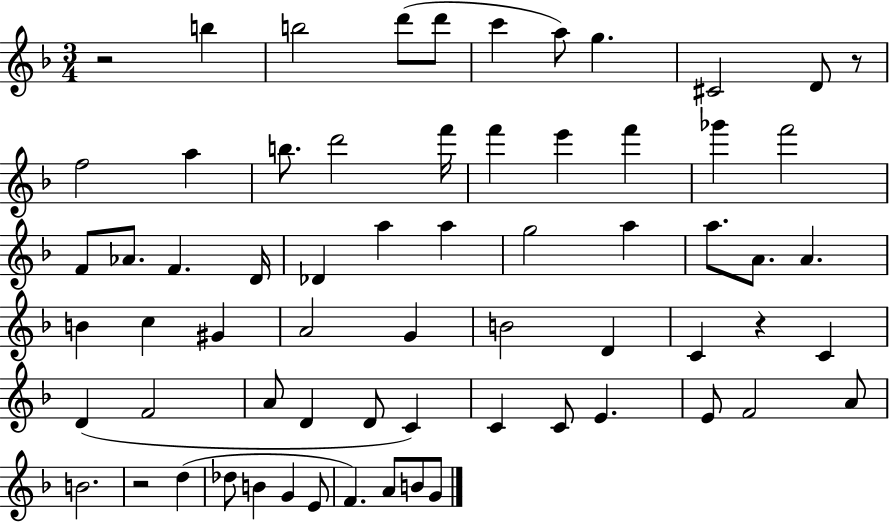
R/h B5/q B5/h D6/e D6/e C6/q A5/e G5/q. C#4/h D4/e R/e F5/h A5/q B5/e. D6/h F6/s F6/q E6/q F6/q Gb6/q F6/h F4/e Ab4/e. F4/q. D4/s Db4/q A5/q A5/q G5/h A5/q A5/e. A4/e. A4/q. B4/q C5/q G#4/q A4/h G4/q B4/h D4/q C4/q R/q C4/q D4/q F4/h A4/e D4/q D4/e C4/q C4/q C4/e E4/q. E4/e F4/h A4/e B4/h. R/h D5/q Db5/e B4/q G4/q E4/e F4/q. A4/e B4/e G4/e